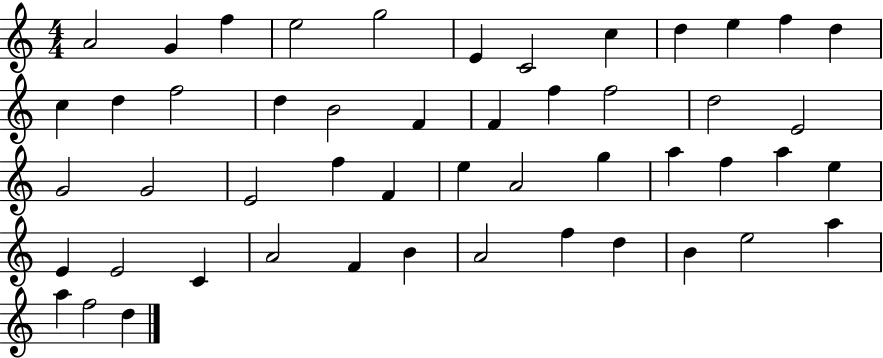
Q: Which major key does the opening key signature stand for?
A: C major